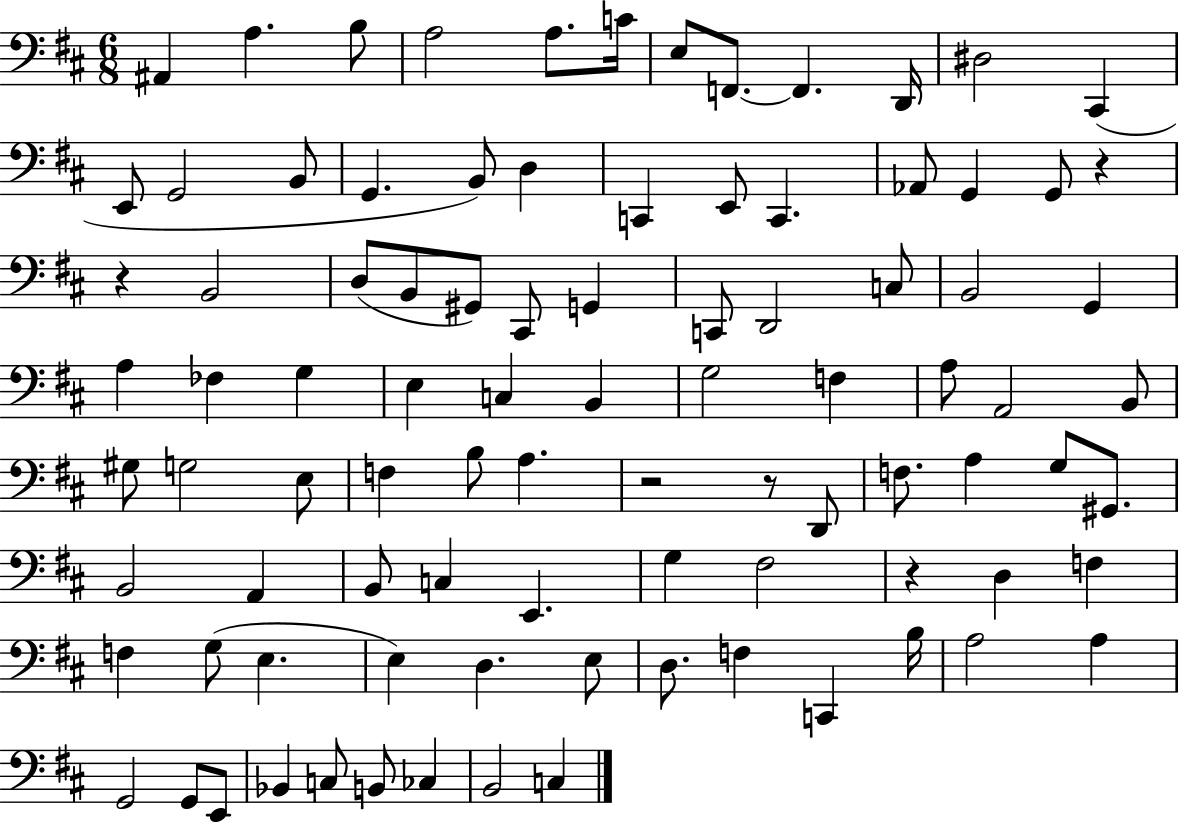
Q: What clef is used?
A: bass